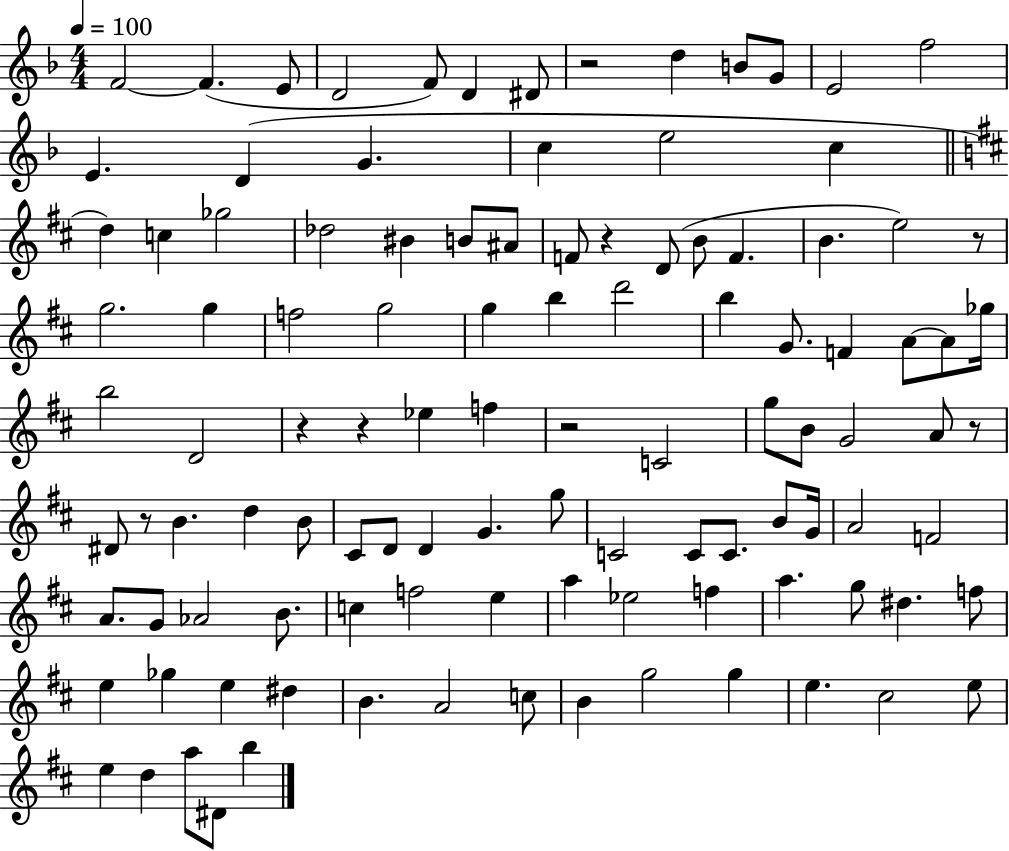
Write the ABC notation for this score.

X:1
T:
M:4/4
L:1/8
Q:1/4=100
K:F
F4- (F3 E | D4 F) D2 ^D | z4 d2 =B G | E4 f4 |
E3 (D2 G3 | c2 e4 c2 ||
K:D
d2) =c2 _g4 | _d4 ^B2 =B ^A | =F z2 (D B =F3 | B3 e4) z |
g6 g2 | =f4 g4 | g2 b2 d'4 | b2 G3/2 =F2 A- A _g/2 |
b4 D4 | z2 z2 _e2 =f2 | z4 =C4 | g B G4 A z |
^D z B3 =d2 B | C D D2 G3 g | =C4 =C =C3/2 B G/2 | A4 =F4 |
A3/2 G _A4 B3/2 | =c2 =f4 e2 | a2 _e4 =f2 | a3 g ^d3 =f |
e2 _g2 e2 ^d2 | B3 A4 =c | B2 g4 g2 | e3 c4 e |
e2 d2 a ^D b2 |]